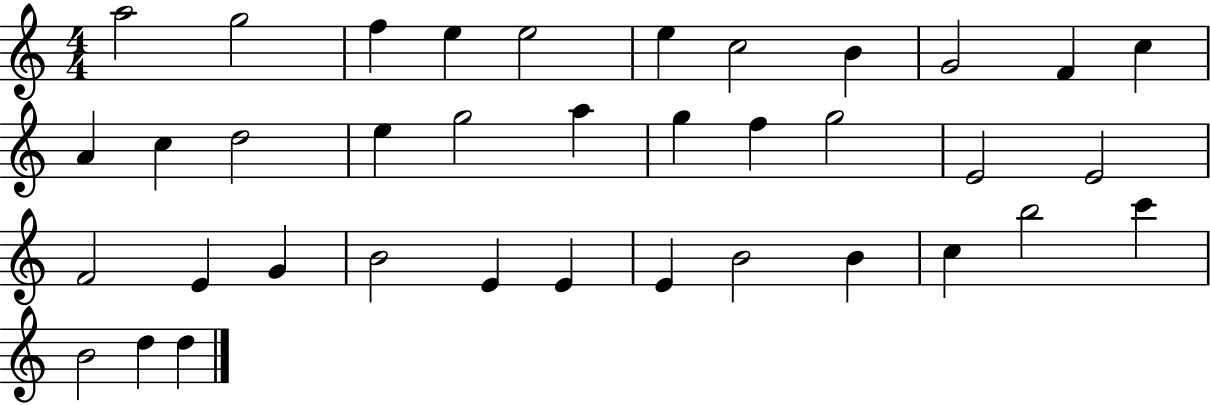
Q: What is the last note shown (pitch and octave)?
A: D5